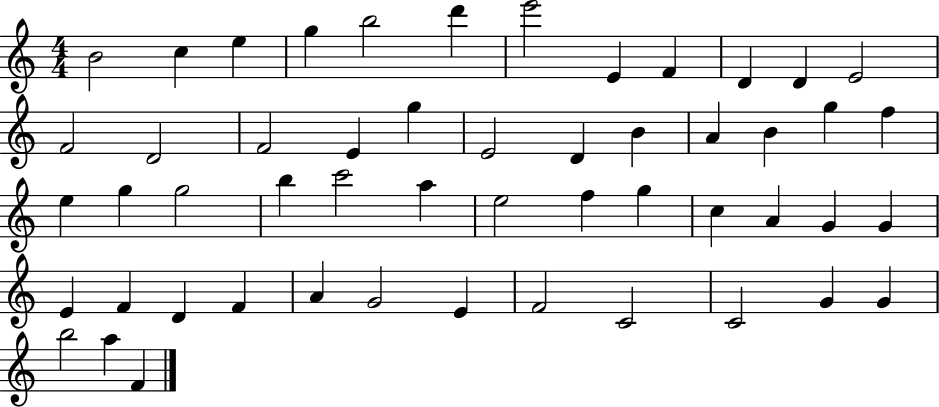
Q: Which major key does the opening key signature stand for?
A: C major